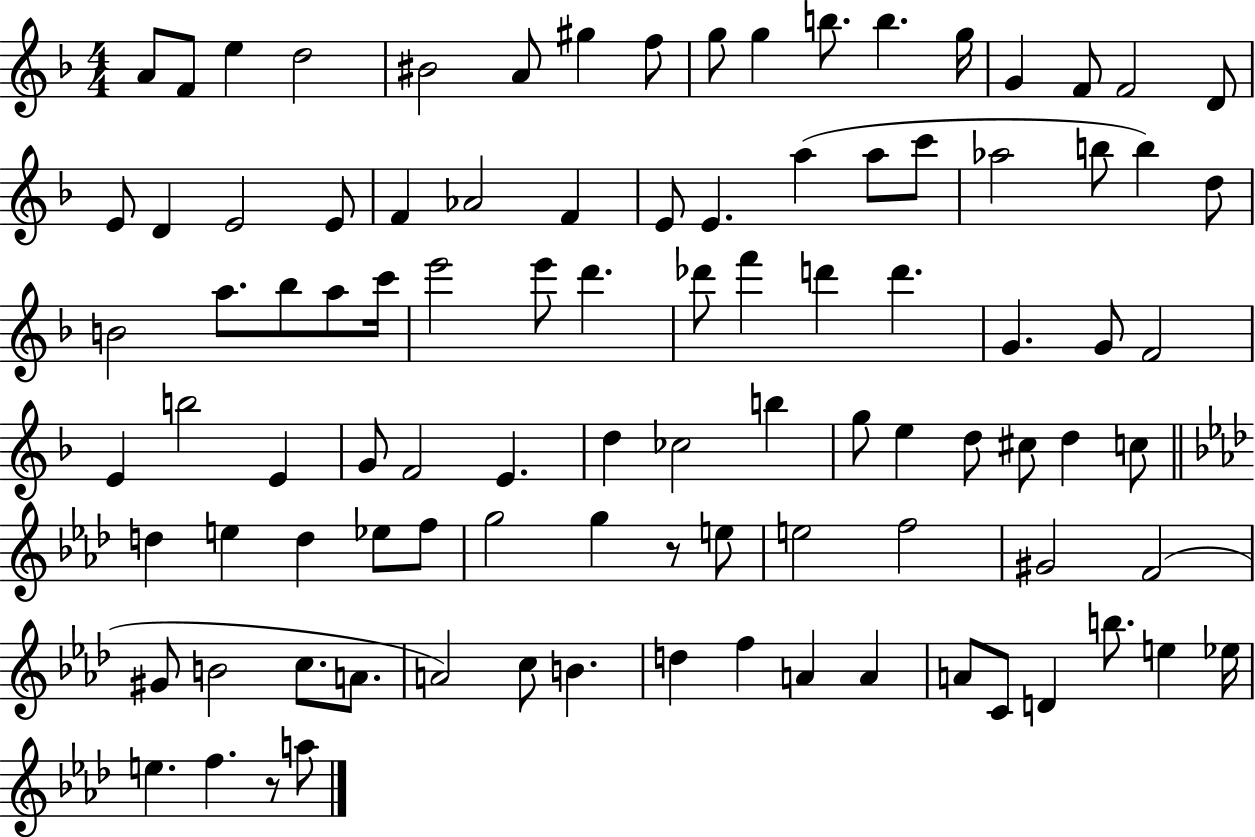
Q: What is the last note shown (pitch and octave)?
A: A5